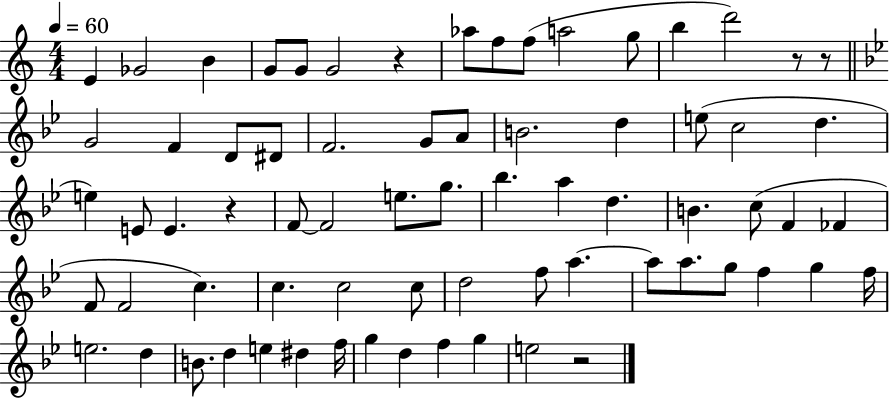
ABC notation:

X:1
T:
M:4/4
L:1/8
Q:1/4=60
K:C
E2 _G4 B2 | G G G4 z2 | _a f (f =a4 g | b2 d'4) z z ||
K:Bb
G4 F2 D ^D | F6 G A | =B6 d2 | (=e c4 d3 |
=e2) =E =E3 z2 | F- F4 =e3/2 g3/2 | b3 a2 d3 | =B3 (c F2 _F2 |
F F4 c3) | c3 c4 c | d4 f a3- | a a3/2 g f2 g2 f/2 |
=e6 d2 | =B3/2 d2 =e2 ^d2 f/2 | g2 d2 f2 g2 | =e4 z4 |]